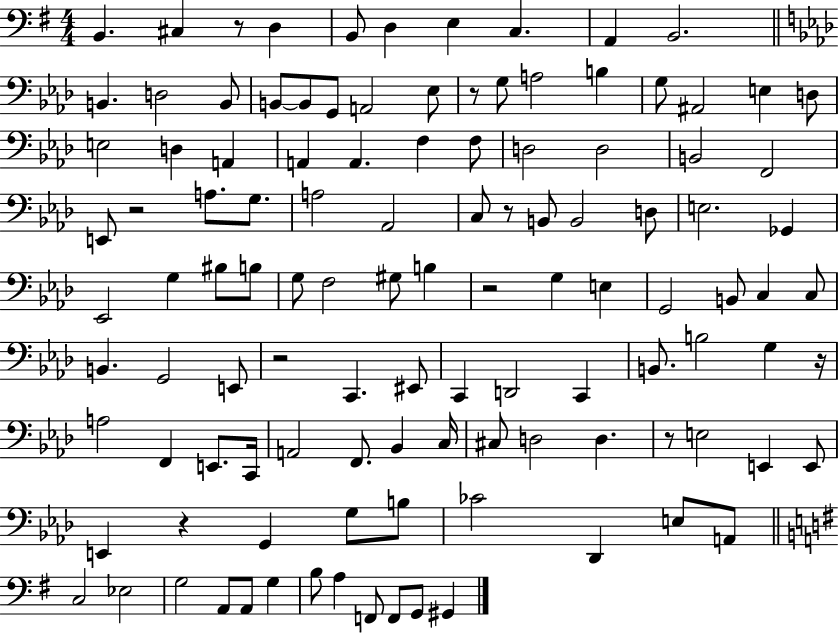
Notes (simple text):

B2/q. C#3/q R/e D3/q B2/e D3/q E3/q C3/q. A2/q B2/h. B2/q. D3/h B2/e B2/e B2/e G2/e A2/h Eb3/e R/e G3/e A3/h B3/q G3/e A#2/h E3/q D3/e E3/h D3/q A2/q A2/q A2/q. F3/q F3/e D3/h D3/h B2/h F2/h E2/e R/h A3/e. G3/e. A3/h Ab2/h C3/e R/e B2/e B2/h D3/e E3/h. Gb2/q Eb2/h G3/q B#3/e B3/e G3/e F3/h G#3/e B3/q R/h G3/q E3/q G2/h B2/e C3/q C3/e B2/q. G2/h E2/e R/h C2/q. E#2/e C2/q D2/h C2/q B2/e. B3/h G3/q R/s A3/h F2/q E2/e. C2/s A2/h F2/e. Bb2/q C3/s C#3/e D3/h D3/q. R/e E3/h E2/q E2/e E2/q R/q G2/q G3/e B3/e Cb4/h Db2/q E3/e A2/e C3/h Eb3/h G3/h A2/e A2/e G3/q B3/e A3/q F2/e F2/e G2/e G#2/q